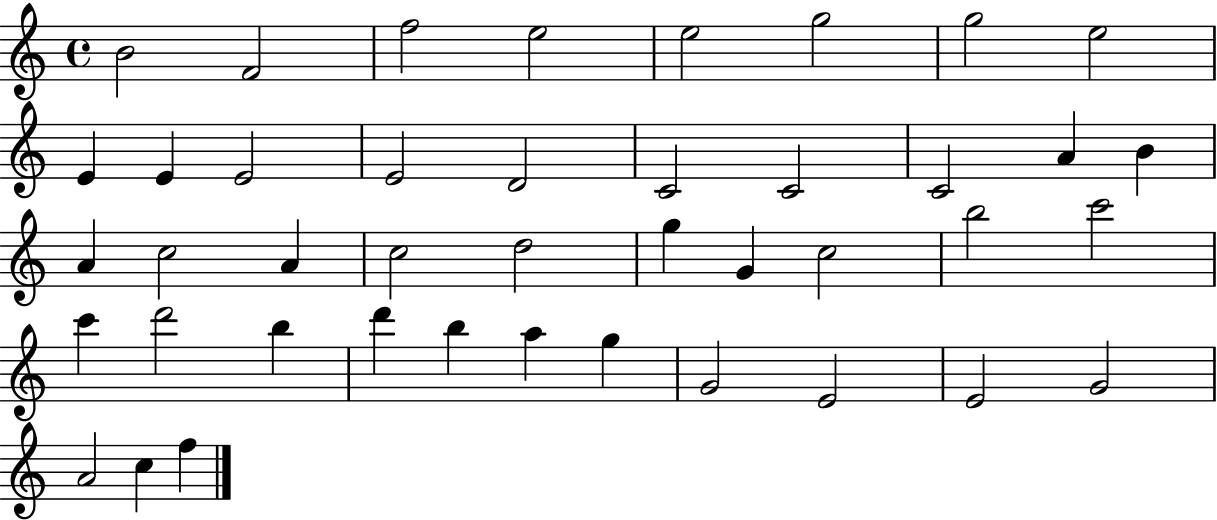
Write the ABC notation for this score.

X:1
T:
M:C
L:1/8
K:C
B4 F4 | f4 e4 | e4 g4 | g4 e4 |
E2 E2 E4 | E4 D4 | C4 C4 | C4 A2 B2 |
A2 c4 A2 | c4 d4 | g2 G2 c4 | b4 c'4 |
c'2 d'4 b2 | d'2 b2 a2 g2 | G4 E4 | E4 G4 |
A4 c2 f2 |]